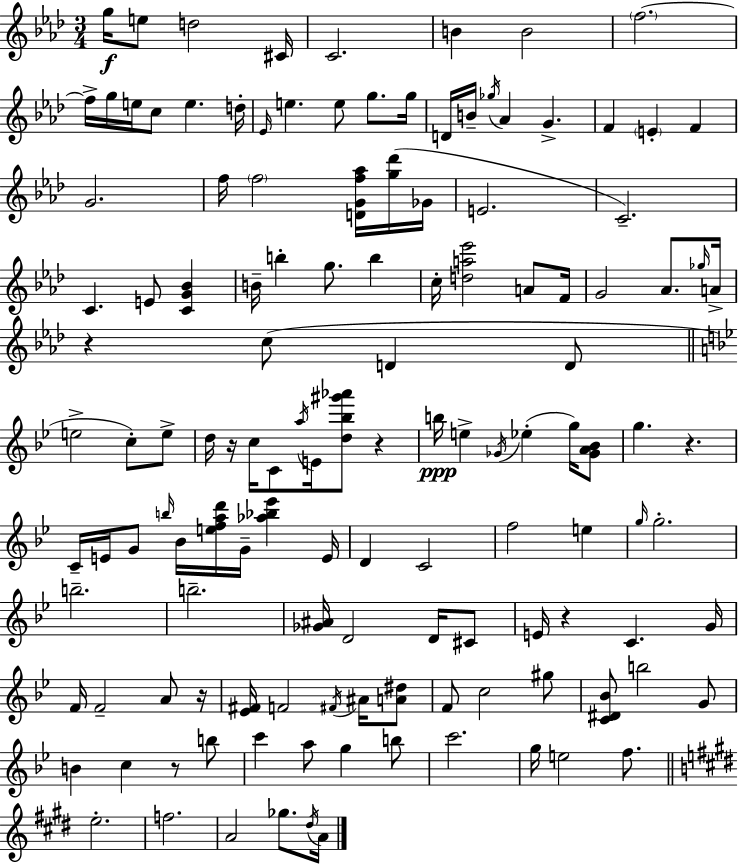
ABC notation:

X:1
T:
M:3/4
L:1/8
K:Fm
!f!g/2 =e =d4 ^C/2 | C6 | =B2 =B4 | f6- |
!accent!f/2 g/2 =e/2 c =e3 .=d/2 | {E/2} =e3 =e g3/2 g/2 | =D/2 !tenuto!=B/2 {/_g/2} A2 !accent!=G3 | F2 .=E2 F2 |
G6 | f/2 f4 [=DGfa]/2 ([g_d']/2 _G/2 | =E6 | !tenuto!C6) |
C3 =E [CGB]2 | !tenuto!=B/2 .=b2 g3/2 =b2 | .c/2 [=d=ae']4 =A F/2 | G4 A3/2 {_g/2} !accent!=A/2 |
z2 (c =D2 =D ||
K:Bb
!accent!=e4 .c) !accent!=e | d/2 z/2 c/2 C {/a/2} =E/2 [db^g'_a'] z2 | !ppp!=b/2 !accent!=e2 {/_G/2} (._e2 =g/2) [_GA_B] | g3 z3 |
!tenuto!C/2 =E/2 G {=b/2} _B/2 [=efad']/2 !tenuto!G/2 [_a_b_e']2 =E/2 | D2 C4 | f4 =e2 | {g/2} .g6 |
!tenuto!=b6 | !tenuto!=b6 | [_G^A]/2 D4 D/2 ^C | =E/2 z2 C3 G/2 |
F/2 !tenuto!F4 A z/2 | [E^F]/2 =F4 {/^F/2} ^A/2 [=A^d] | F c4 ^g | [C^DB] =b4 G |
=B2 c2 z =b | c'2 a g2 =b | c'6 | g/2 =e4 f3/2 ||
K:E
.e6 | =f6 | A4 _g3/2 {/d/2} A/2 |]